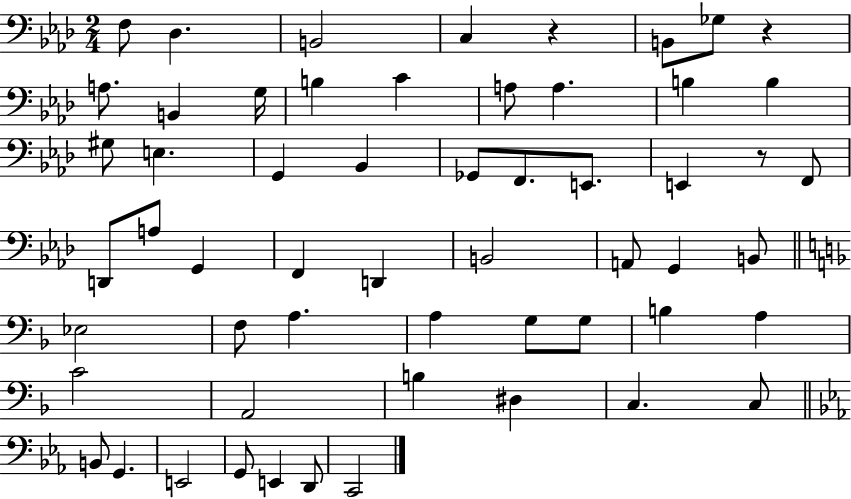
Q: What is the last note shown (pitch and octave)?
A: C2